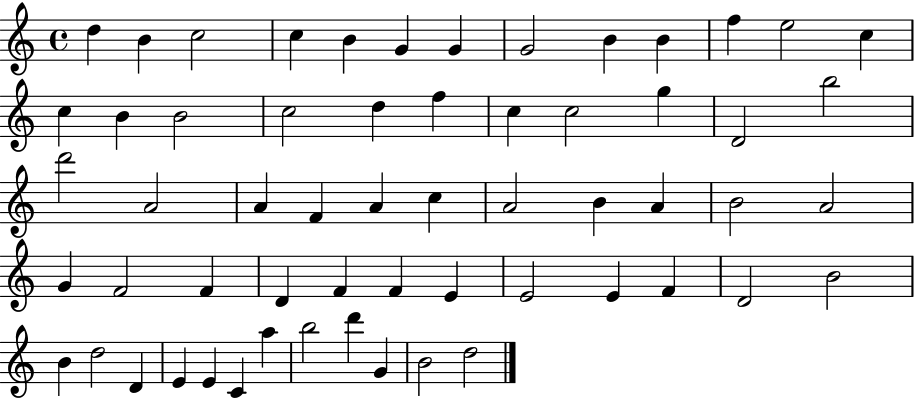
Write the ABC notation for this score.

X:1
T:
M:C
L:1/8
K:C
d2 B2 c4 | c2 B2 G2 G2 | G4 B2 B2 | f2 e4 c2 |
c2 B2 B4 | c4 d2 f2 | c2 c4 g2 | D4 b4 |
d'4 A4 | A2 F2 A2 c2 | A4 B2 A2 | B4 A4 |
G2 F4 F2 | D2 F2 F2 E2 | E4 E2 F2 | D4 B4 |
B2 d4 D2 | E2 E2 C2 a2 | b4 d'2 G2 | B4 d4 |]